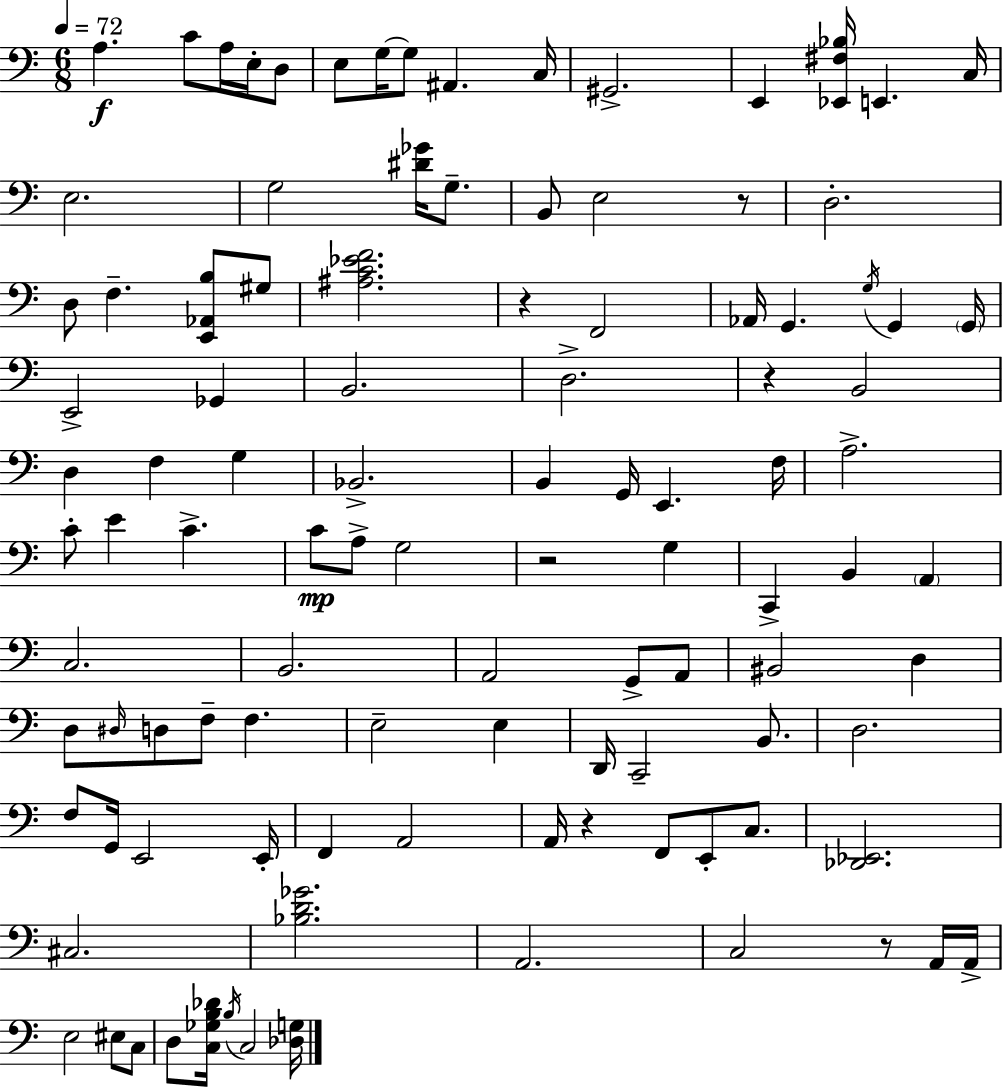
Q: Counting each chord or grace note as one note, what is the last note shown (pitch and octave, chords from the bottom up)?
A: [Db3,G3]